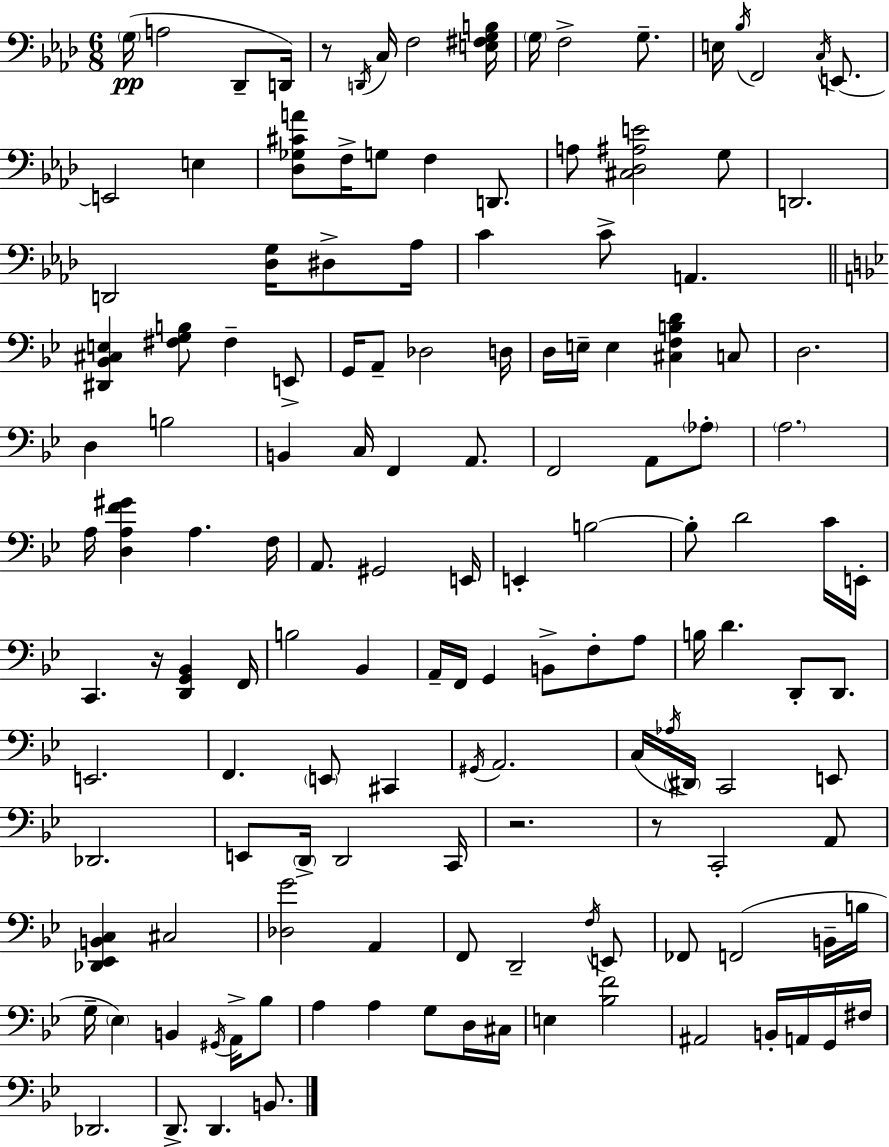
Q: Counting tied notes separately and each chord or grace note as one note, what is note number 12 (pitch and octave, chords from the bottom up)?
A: E3